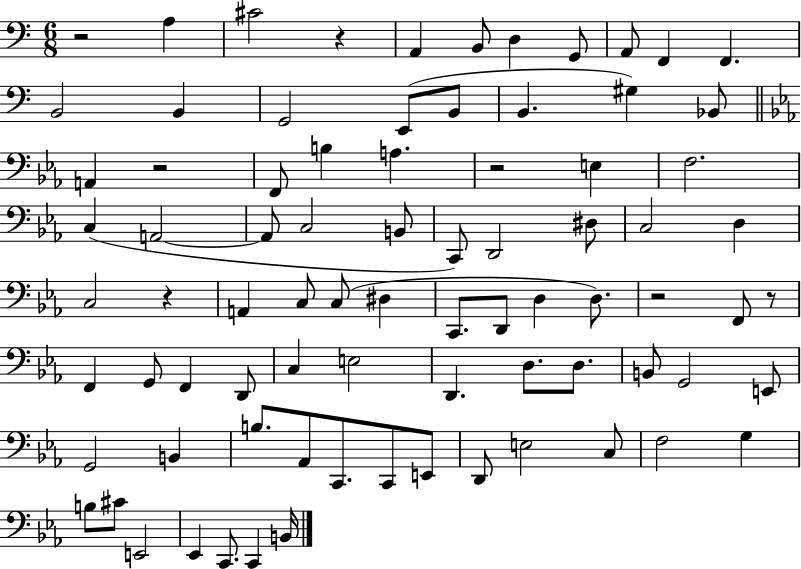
R/h A3/q C#4/h R/q A2/q B2/e D3/q G2/e A2/e F2/q F2/q. B2/h B2/q G2/h E2/e B2/e B2/q. G#3/q Bb2/e A2/q R/h F2/e B3/q A3/q. R/h E3/q F3/h. C3/q A2/h A2/e C3/h B2/e C2/e D2/h D#3/e C3/h D3/q C3/h R/q A2/q C3/e C3/e D#3/q C2/e. D2/e D3/q D3/e. R/h F2/e R/e F2/q G2/e F2/q D2/e C3/q E3/h D2/q. D3/e. D3/e. B2/e G2/h E2/e G2/h B2/q B3/e. Ab2/e C2/e. C2/e E2/e D2/e E3/h C3/e F3/h G3/q B3/e C#4/e E2/h Eb2/q C2/e. C2/q B2/s